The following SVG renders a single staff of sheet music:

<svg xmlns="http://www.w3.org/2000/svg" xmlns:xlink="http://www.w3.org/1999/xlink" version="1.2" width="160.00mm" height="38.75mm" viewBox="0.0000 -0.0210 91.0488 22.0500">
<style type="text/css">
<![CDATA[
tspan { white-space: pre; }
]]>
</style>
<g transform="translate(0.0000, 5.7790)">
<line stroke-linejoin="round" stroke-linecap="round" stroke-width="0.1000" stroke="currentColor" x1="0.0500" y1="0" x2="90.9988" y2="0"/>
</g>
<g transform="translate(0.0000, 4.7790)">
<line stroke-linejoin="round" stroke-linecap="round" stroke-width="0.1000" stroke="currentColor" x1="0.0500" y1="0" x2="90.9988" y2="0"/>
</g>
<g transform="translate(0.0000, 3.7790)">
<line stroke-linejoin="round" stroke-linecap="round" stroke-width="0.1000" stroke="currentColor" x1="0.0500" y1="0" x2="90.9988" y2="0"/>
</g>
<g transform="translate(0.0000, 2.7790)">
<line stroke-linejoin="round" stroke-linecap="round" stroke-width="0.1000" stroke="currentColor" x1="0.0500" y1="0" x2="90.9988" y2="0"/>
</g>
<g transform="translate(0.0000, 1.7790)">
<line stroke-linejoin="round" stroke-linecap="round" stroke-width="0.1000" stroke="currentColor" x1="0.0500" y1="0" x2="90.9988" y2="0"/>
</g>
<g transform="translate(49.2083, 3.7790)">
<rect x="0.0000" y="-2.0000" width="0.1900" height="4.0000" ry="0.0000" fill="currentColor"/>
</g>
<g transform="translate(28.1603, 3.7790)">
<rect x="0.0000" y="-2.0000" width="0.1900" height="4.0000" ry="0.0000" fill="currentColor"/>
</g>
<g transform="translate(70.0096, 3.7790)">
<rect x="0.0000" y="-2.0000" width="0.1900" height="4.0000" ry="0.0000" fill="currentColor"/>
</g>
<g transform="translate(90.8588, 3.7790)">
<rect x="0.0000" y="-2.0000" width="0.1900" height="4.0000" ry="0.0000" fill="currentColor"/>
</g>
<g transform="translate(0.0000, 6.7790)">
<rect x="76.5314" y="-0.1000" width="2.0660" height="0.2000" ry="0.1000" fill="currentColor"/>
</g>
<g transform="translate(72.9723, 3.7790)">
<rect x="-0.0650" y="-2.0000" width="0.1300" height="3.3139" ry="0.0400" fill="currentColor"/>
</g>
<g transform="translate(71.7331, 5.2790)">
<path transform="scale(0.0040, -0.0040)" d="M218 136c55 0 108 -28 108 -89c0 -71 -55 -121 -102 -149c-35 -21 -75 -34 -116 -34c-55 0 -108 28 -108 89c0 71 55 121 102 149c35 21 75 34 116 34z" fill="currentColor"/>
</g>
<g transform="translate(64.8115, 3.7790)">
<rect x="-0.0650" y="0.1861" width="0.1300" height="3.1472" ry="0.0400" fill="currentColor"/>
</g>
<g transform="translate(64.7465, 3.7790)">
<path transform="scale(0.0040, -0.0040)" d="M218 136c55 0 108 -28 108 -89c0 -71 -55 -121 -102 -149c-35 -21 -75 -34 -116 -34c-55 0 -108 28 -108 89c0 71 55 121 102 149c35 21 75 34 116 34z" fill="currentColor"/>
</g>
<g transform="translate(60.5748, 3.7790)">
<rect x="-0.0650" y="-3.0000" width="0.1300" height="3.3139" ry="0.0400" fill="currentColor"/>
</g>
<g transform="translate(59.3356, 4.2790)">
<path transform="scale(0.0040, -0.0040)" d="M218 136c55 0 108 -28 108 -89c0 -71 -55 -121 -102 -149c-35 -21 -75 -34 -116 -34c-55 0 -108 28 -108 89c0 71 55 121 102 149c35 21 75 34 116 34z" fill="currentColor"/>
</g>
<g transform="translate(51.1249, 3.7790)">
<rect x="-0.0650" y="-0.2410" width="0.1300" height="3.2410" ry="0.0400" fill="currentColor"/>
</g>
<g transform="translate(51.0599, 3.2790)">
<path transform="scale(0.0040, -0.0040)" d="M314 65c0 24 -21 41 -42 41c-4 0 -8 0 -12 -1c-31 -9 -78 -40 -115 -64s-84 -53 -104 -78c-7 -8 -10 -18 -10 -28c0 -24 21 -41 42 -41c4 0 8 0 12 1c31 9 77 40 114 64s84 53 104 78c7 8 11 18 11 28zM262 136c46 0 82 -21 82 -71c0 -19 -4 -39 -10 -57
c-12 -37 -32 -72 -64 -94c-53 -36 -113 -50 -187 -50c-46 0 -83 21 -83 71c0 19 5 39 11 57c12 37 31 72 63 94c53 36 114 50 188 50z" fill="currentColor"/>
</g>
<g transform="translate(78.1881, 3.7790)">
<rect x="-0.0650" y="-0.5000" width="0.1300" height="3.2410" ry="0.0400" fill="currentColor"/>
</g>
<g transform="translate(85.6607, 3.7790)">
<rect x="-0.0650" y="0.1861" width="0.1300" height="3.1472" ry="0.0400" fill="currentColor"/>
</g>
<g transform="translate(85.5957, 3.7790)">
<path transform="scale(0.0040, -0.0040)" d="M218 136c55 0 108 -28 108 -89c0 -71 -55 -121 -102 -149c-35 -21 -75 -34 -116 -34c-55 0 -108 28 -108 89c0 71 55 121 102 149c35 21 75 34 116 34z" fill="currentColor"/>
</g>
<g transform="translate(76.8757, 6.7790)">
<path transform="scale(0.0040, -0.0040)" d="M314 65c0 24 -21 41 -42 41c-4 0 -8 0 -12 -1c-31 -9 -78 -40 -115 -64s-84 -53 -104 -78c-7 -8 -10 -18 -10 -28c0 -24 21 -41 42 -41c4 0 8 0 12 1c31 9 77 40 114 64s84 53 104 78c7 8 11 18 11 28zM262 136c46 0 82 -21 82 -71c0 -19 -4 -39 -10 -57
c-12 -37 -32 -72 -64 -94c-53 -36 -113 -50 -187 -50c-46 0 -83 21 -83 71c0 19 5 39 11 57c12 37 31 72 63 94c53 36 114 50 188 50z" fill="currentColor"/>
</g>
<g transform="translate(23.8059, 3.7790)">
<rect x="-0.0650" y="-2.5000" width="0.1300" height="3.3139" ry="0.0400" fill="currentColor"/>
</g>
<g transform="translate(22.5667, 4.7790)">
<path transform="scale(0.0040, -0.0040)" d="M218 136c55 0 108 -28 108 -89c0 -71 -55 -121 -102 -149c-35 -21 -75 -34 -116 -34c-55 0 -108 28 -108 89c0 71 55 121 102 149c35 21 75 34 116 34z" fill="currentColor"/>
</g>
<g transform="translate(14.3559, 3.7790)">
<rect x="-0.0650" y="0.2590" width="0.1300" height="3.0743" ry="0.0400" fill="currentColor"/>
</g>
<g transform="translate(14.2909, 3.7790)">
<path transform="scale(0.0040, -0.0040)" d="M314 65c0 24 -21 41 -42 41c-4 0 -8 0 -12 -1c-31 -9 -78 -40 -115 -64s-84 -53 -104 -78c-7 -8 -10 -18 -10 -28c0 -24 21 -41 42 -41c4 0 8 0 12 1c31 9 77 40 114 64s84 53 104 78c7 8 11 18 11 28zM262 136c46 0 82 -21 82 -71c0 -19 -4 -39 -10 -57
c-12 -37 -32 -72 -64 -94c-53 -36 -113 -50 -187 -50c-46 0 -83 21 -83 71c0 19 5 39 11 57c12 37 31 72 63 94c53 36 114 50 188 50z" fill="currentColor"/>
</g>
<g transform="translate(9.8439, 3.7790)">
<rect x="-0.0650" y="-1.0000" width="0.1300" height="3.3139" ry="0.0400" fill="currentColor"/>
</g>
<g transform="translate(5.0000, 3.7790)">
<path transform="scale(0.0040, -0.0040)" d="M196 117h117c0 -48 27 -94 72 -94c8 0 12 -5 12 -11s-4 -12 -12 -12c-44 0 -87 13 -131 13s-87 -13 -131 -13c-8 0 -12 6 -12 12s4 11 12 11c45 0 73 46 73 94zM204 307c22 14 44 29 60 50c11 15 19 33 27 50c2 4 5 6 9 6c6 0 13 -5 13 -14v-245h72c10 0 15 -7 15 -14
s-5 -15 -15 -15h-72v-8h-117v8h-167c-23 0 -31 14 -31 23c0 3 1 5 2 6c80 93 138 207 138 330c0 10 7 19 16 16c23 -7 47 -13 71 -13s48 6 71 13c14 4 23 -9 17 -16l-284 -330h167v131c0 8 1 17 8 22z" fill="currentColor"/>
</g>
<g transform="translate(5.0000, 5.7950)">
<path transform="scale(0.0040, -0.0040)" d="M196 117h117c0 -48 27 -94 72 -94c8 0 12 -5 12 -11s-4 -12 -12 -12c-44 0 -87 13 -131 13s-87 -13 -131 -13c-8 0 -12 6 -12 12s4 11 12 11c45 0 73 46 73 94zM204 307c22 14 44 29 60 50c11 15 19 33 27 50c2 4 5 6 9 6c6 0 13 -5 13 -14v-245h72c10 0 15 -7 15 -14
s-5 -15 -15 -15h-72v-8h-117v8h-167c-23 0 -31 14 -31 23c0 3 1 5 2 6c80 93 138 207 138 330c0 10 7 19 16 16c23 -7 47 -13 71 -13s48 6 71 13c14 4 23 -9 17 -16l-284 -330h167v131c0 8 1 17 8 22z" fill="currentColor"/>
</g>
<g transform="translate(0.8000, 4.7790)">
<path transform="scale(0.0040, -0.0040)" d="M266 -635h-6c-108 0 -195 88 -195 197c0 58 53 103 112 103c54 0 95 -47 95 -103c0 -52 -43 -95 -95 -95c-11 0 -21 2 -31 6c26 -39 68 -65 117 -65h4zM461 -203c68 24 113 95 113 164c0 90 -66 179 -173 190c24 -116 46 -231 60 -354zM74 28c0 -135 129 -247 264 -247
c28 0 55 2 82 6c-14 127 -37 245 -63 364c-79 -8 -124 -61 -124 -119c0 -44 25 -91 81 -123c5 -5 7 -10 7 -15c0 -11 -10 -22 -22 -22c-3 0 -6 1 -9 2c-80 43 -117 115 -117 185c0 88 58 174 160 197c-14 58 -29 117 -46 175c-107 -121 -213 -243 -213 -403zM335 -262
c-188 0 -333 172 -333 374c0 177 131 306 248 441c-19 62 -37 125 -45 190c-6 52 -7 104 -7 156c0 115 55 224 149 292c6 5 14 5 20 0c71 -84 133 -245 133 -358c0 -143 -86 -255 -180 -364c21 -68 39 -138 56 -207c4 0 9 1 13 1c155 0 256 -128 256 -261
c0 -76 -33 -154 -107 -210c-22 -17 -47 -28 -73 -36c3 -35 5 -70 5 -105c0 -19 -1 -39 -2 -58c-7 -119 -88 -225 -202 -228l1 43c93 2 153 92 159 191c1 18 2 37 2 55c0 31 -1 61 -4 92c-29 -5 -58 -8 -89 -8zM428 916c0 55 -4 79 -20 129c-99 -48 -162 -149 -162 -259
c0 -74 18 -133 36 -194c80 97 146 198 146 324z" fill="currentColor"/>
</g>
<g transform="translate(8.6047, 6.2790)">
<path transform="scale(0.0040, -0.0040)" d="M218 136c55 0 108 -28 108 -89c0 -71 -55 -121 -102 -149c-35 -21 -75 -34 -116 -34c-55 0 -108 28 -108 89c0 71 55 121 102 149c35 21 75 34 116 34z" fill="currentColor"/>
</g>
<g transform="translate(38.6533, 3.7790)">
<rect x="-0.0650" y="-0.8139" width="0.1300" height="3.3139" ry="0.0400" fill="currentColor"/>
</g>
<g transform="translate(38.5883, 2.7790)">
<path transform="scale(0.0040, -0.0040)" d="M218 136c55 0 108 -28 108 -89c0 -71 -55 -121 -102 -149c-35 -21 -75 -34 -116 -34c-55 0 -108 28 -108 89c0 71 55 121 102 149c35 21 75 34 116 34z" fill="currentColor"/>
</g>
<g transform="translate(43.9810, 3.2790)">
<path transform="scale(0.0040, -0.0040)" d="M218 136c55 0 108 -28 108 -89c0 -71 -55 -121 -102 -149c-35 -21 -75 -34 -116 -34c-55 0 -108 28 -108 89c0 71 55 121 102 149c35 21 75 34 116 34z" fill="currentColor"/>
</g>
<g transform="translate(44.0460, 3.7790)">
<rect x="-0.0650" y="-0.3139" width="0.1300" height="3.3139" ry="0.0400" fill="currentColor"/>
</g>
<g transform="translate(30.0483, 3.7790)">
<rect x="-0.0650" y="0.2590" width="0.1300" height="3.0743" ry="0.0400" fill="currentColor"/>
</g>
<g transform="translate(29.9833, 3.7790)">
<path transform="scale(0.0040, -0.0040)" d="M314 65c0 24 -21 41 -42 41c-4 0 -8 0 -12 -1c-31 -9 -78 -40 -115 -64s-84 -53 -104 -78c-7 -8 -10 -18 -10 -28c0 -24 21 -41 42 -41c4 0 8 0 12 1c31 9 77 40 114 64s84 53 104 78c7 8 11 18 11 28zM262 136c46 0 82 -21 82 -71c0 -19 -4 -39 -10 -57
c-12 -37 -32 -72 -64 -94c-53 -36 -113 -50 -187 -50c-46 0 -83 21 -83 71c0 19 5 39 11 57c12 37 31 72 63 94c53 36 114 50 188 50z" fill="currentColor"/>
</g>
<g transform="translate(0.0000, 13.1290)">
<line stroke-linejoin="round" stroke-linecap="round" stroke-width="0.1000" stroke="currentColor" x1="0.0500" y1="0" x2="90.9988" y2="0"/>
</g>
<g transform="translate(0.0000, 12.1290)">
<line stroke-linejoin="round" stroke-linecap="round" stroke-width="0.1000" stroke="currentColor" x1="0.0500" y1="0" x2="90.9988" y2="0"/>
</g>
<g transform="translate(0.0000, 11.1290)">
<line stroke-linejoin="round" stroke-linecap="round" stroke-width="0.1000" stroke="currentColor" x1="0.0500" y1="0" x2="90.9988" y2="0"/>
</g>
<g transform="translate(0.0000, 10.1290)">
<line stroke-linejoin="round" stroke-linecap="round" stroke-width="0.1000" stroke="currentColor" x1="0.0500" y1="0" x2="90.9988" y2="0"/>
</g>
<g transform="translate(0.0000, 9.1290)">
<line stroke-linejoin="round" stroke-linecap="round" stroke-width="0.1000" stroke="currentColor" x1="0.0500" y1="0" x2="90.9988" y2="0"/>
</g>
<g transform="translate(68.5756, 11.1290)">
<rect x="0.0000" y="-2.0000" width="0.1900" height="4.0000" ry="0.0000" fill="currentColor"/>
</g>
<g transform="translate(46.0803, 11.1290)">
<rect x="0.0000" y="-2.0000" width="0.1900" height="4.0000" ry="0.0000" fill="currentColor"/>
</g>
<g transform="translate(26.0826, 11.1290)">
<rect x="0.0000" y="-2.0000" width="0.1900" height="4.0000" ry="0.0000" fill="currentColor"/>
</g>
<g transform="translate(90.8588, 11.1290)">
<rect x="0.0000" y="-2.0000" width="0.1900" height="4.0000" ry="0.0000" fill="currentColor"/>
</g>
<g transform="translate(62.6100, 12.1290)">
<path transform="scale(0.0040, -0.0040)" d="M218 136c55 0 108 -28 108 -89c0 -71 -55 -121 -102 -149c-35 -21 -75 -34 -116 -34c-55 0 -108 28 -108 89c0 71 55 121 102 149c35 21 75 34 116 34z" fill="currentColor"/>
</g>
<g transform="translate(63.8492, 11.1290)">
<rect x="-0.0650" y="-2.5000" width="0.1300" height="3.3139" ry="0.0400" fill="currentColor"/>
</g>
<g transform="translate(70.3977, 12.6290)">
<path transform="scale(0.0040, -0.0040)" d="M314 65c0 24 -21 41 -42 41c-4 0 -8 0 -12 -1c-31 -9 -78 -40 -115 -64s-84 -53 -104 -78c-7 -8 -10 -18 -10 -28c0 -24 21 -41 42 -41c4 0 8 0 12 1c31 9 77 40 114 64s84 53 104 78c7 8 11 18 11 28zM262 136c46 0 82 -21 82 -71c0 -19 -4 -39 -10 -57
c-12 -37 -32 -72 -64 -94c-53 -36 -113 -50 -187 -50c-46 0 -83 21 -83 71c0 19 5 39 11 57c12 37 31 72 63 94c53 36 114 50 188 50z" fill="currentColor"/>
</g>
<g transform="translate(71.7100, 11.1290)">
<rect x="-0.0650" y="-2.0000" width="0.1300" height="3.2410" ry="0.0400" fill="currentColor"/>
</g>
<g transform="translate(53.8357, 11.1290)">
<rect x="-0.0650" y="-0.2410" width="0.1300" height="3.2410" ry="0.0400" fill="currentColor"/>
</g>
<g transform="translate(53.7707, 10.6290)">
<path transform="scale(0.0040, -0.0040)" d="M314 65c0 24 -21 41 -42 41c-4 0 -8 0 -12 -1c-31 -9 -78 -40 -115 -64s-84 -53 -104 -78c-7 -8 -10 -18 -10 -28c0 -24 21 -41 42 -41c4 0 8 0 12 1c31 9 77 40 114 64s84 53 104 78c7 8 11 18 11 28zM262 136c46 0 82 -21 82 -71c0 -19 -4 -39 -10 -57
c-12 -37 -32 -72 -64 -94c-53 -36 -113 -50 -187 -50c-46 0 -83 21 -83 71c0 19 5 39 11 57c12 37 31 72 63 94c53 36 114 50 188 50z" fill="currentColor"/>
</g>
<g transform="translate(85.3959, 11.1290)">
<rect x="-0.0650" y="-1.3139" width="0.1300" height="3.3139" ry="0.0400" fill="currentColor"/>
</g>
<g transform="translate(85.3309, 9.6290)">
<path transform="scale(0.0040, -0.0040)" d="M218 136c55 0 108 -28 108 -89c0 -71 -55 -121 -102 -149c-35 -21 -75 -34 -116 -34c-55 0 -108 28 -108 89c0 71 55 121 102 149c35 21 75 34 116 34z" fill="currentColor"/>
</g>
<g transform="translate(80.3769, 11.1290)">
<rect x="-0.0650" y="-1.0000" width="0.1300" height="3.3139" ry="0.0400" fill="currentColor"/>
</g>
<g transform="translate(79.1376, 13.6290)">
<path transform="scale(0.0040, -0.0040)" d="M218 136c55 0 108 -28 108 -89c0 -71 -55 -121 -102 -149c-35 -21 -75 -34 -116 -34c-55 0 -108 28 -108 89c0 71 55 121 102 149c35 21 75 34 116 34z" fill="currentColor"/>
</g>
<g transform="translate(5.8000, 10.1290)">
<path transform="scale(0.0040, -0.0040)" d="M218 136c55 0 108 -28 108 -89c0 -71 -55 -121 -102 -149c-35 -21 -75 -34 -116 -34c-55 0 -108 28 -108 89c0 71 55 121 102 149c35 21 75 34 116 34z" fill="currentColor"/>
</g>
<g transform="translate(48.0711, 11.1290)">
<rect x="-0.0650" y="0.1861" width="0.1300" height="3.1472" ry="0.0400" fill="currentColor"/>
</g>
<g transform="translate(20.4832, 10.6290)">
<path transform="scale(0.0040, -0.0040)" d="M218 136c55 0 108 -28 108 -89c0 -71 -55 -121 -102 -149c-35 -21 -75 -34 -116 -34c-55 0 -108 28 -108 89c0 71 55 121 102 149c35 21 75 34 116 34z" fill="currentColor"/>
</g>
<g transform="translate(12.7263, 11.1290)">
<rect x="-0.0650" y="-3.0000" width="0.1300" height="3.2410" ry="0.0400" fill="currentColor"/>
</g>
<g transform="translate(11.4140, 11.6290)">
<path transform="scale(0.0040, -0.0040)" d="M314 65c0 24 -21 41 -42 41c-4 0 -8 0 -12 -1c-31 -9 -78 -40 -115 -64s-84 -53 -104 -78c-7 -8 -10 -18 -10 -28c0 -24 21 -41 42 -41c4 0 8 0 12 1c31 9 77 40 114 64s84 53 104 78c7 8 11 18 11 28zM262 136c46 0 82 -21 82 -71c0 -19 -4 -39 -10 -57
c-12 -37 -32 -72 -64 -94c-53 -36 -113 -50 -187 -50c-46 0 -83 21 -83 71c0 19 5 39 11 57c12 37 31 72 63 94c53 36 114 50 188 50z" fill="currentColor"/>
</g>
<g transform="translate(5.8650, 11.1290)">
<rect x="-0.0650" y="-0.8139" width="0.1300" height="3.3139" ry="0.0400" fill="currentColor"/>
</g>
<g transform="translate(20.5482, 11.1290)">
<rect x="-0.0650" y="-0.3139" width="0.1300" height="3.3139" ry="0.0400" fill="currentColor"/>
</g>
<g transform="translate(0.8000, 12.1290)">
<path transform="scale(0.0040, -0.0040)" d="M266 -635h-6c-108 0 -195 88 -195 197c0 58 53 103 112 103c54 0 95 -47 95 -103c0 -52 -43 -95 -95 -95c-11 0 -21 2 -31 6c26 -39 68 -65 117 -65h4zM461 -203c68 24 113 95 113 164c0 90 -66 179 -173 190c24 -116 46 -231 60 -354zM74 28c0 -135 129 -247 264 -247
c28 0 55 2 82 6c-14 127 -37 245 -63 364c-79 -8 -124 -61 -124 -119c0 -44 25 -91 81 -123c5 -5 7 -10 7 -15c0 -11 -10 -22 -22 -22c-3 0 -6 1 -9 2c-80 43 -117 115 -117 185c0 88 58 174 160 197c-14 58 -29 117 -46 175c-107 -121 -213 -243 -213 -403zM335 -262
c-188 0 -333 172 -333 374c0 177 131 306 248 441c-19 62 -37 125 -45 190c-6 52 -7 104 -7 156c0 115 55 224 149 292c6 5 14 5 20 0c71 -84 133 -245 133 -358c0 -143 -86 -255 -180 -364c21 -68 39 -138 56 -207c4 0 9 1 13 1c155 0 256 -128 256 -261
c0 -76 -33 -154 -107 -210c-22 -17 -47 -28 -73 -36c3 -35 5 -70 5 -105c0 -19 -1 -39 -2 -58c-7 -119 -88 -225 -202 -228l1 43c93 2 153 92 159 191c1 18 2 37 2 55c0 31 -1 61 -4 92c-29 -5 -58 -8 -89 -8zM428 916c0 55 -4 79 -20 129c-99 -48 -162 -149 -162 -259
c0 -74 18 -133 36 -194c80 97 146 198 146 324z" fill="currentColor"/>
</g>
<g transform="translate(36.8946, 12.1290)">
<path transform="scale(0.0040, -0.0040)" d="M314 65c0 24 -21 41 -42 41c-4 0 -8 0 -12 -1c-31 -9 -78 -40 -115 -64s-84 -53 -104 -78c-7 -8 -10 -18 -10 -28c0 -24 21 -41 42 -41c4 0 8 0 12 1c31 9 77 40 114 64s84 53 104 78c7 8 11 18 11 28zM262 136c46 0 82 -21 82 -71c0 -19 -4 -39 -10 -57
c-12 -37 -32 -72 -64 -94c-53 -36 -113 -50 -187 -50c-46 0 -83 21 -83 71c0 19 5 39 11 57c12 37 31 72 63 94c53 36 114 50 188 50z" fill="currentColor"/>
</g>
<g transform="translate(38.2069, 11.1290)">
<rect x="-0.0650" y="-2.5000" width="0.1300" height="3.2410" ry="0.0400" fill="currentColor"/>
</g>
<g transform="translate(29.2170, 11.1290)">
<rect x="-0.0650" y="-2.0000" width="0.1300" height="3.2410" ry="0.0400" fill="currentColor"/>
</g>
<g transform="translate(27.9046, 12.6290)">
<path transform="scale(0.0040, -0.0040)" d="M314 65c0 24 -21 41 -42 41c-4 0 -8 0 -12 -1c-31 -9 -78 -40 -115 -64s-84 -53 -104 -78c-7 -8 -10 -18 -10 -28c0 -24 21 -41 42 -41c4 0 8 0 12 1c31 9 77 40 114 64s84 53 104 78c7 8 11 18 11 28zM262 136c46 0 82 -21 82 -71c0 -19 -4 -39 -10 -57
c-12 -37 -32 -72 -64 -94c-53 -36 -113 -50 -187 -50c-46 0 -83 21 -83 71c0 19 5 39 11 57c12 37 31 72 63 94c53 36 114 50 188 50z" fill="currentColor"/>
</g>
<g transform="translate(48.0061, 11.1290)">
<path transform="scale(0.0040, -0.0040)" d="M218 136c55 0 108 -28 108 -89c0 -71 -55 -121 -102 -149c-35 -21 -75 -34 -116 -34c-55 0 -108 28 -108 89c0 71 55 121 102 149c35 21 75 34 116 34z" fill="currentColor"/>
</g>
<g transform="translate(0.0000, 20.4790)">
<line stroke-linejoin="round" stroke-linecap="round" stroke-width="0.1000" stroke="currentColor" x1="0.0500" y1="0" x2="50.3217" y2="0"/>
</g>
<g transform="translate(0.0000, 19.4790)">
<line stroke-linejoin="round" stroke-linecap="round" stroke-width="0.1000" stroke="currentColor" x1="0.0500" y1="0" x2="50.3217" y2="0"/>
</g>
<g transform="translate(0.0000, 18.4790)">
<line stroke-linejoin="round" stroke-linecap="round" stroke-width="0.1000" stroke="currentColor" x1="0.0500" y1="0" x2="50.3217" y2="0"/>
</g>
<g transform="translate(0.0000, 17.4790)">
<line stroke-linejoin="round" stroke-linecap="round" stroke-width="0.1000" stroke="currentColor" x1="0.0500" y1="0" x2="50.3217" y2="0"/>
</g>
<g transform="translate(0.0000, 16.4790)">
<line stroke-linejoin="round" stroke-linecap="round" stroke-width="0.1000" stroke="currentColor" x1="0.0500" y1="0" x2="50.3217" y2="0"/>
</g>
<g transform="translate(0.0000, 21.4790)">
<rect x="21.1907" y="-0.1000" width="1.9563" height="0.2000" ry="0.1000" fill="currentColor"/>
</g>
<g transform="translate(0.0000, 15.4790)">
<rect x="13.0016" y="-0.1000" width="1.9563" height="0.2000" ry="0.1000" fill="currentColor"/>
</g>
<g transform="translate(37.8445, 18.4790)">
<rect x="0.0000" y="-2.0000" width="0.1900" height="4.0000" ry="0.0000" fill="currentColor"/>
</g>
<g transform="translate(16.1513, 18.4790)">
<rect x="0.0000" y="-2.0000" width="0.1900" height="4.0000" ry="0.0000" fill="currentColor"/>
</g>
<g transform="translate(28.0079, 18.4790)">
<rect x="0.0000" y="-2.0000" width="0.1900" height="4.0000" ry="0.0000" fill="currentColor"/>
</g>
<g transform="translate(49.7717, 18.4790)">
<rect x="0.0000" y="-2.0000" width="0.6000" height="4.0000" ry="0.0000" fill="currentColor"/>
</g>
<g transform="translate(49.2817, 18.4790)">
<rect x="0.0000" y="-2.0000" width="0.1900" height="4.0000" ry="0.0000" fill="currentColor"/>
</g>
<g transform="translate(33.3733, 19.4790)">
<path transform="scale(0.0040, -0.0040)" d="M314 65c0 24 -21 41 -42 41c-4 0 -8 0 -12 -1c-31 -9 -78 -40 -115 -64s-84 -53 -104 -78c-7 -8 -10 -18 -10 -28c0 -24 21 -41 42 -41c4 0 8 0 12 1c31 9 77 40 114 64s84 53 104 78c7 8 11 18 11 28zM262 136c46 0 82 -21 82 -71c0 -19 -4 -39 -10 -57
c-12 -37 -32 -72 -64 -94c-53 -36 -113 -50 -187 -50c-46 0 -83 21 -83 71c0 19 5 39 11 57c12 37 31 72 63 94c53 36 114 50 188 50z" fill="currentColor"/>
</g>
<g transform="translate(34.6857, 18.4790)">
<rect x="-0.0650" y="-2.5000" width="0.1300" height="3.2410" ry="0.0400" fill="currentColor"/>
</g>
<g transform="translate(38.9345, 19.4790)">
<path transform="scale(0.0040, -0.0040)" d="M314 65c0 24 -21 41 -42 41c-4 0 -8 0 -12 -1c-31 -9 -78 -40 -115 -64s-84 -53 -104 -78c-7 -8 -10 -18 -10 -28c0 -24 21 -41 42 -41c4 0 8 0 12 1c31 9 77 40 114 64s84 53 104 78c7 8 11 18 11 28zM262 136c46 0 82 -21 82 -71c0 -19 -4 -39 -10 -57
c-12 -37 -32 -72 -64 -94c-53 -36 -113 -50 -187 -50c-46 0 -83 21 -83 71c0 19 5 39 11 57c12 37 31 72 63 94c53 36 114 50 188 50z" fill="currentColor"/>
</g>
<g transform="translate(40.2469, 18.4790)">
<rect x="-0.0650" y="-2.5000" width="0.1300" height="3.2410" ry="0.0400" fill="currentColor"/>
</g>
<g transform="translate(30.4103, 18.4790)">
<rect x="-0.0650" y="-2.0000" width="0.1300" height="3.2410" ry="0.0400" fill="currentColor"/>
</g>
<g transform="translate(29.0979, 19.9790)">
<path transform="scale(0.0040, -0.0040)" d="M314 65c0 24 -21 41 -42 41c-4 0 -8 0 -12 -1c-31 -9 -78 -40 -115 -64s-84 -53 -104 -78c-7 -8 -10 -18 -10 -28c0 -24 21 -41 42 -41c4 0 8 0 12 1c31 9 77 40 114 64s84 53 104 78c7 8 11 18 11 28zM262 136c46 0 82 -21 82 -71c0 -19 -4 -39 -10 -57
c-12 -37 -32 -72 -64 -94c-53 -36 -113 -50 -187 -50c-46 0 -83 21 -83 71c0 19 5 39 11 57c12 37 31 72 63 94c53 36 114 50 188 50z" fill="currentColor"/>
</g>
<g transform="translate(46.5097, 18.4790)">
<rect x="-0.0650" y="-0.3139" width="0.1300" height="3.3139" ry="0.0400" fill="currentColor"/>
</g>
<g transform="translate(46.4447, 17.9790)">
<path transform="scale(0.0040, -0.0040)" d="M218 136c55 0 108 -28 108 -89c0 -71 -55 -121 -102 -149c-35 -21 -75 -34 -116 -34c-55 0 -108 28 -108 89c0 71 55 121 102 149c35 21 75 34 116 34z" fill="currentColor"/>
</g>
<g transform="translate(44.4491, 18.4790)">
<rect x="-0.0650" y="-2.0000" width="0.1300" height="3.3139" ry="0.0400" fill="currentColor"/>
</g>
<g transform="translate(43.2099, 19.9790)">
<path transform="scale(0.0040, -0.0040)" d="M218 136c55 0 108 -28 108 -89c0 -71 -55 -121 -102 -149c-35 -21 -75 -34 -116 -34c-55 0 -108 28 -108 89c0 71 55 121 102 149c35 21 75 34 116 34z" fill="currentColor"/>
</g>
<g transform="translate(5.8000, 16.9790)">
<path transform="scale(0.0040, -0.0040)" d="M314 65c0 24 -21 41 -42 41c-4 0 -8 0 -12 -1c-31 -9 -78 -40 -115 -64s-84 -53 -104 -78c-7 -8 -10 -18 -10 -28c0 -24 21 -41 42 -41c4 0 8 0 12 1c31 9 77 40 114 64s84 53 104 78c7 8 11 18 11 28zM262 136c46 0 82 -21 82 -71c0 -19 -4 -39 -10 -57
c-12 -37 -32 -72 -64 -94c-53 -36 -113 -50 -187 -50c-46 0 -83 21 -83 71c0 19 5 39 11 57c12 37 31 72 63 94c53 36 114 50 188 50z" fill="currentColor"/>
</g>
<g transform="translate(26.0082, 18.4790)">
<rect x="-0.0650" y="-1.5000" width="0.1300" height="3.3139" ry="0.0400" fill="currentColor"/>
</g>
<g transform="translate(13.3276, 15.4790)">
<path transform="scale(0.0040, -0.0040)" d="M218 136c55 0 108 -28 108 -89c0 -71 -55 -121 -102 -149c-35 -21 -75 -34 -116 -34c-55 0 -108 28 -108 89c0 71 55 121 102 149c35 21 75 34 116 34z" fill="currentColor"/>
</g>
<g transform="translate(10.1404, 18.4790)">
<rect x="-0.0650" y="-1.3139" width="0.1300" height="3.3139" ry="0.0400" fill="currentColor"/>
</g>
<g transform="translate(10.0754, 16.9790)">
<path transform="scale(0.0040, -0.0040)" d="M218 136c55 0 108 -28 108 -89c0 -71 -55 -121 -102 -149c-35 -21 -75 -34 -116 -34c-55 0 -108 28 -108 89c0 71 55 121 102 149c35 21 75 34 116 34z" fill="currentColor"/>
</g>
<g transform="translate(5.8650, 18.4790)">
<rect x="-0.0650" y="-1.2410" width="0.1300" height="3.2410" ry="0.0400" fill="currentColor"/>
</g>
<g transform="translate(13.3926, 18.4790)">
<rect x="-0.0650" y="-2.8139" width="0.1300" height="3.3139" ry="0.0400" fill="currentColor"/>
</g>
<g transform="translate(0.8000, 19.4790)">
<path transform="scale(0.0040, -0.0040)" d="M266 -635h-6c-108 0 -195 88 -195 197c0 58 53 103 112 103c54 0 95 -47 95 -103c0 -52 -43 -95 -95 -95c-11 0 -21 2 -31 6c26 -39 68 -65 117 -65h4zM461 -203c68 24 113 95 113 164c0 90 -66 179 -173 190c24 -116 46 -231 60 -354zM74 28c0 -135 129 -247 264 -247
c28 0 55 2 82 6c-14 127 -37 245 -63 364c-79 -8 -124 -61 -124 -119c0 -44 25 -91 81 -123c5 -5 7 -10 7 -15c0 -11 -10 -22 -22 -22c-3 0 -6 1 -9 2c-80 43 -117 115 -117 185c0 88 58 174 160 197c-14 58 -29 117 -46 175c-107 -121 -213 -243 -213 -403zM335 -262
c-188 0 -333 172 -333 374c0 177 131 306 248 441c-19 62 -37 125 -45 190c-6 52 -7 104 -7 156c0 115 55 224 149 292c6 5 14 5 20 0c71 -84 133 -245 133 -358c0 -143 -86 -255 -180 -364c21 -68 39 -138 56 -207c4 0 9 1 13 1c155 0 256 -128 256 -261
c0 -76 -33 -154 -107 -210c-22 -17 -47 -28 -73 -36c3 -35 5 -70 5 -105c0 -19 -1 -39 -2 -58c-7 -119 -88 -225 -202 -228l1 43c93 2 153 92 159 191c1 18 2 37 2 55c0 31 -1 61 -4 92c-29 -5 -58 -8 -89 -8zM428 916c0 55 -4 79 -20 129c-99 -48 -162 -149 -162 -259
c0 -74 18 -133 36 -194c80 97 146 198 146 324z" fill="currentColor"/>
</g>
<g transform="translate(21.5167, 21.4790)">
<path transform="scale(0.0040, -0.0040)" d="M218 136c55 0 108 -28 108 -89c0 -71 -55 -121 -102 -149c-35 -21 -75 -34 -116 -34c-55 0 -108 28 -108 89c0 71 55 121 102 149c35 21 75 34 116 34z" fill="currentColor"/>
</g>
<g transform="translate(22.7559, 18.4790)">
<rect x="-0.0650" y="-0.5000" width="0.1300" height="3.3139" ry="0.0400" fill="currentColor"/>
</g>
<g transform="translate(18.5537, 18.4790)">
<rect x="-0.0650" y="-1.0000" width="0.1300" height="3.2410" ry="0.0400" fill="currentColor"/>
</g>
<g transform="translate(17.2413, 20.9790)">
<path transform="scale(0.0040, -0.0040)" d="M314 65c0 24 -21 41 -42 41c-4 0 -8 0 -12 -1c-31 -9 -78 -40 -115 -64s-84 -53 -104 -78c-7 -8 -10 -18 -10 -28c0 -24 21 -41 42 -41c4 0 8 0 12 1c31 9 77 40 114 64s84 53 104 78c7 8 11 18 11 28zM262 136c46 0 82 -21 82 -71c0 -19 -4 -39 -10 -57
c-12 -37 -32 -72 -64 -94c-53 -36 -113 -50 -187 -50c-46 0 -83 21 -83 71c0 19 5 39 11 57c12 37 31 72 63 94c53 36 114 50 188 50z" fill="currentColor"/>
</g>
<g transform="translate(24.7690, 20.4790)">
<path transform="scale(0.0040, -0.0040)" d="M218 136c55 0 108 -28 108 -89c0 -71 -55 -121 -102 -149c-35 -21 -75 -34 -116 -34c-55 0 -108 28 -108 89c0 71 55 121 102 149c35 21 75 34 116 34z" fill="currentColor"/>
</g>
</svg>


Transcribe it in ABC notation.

X:1
T:
M:4/4
L:1/8
K:C
D2 B4 G2 | B4 d2 c2 | c4 A2 B2 | F2 C4 B2 |
d2 A4 c2 | F4 G4 | B2 c4 G2 | F4 D2 e2 |
e4 e2 a2 | D4 C2 E2 | F4 G4 | G4 F2 c2 |]